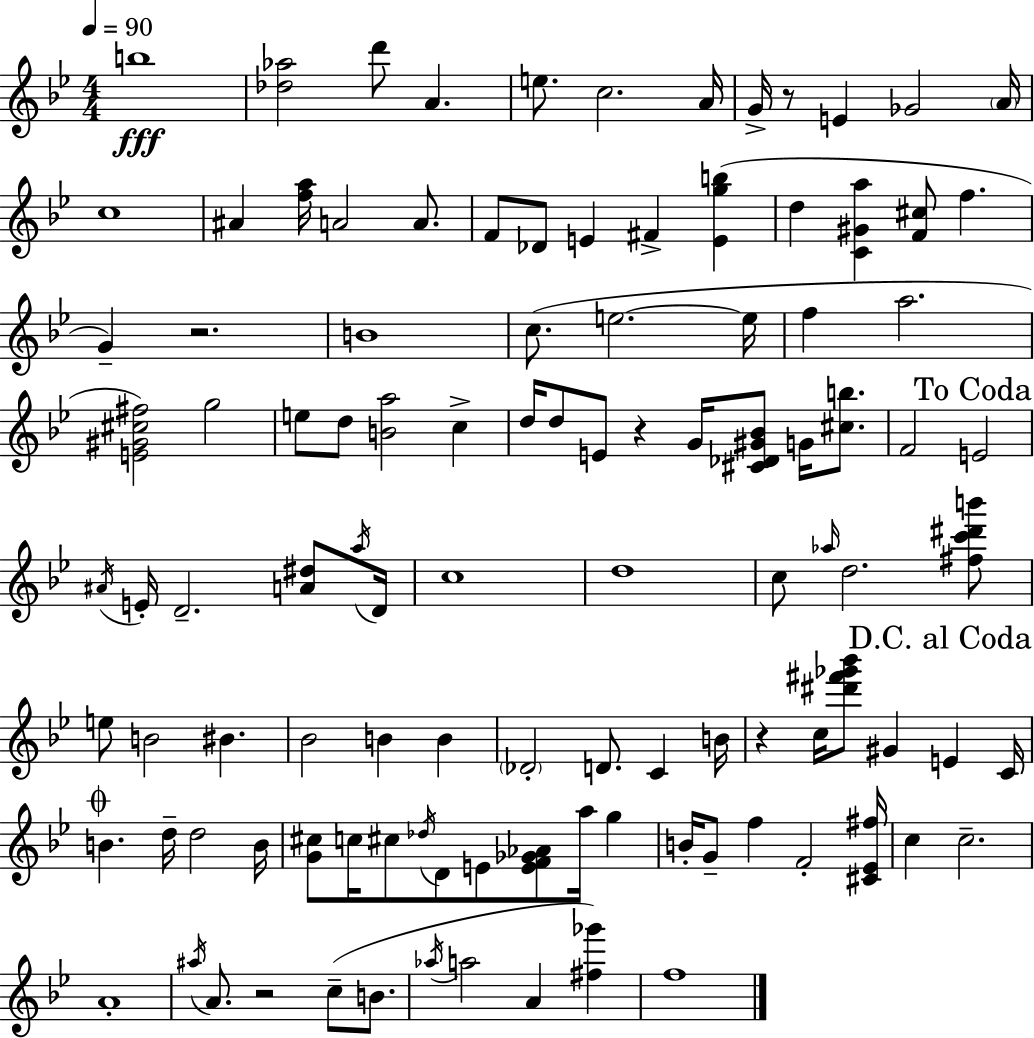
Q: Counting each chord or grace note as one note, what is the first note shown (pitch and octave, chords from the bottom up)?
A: B5